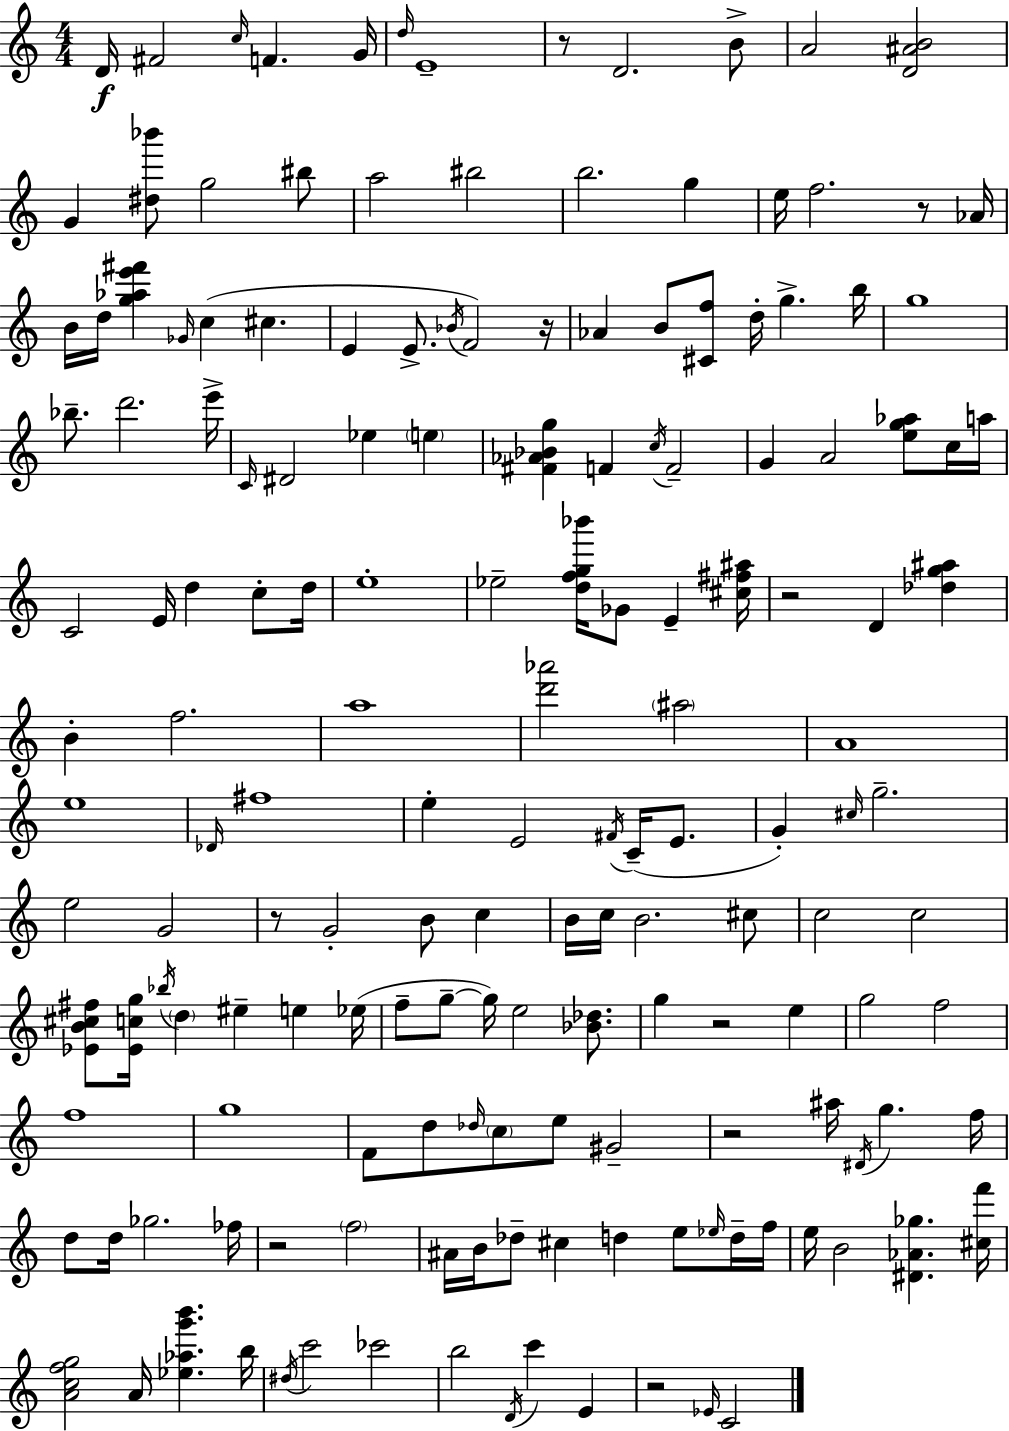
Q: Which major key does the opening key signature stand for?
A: C major